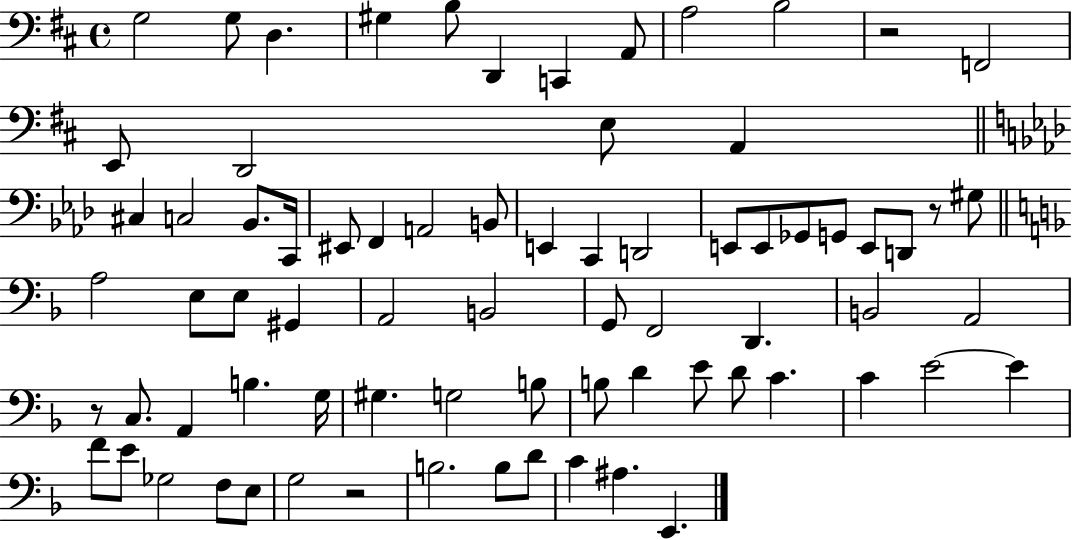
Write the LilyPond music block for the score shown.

{
  \clef bass
  \time 4/4
  \defaultTimeSignature
  \key d \major
  g2 g8 d4. | gis4 b8 d,4 c,4 a,8 | a2 b2 | r2 f,2 | \break e,8 d,2 e8 a,4 | \bar "||" \break \key aes \major cis4 c2 bes,8. c,16 | eis,8 f,4 a,2 b,8 | e,4 c,4 d,2 | e,8 e,8 ges,8 g,8 e,8 d,8 r8 gis8 | \break \bar "||" \break \key f \major a2 e8 e8 gis,4 | a,2 b,2 | g,8 f,2 d,4. | b,2 a,2 | \break r8 c8. a,4 b4. g16 | gis4. g2 b8 | b8 d'4 e'8 d'8 c'4. | c'4 e'2~ e'4 | \break f'8 e'8 ges2 f8 e8 | g2 r2 | b2. b8 d'8 | c'4 ais4. e,4. | \break \bar "|."
}